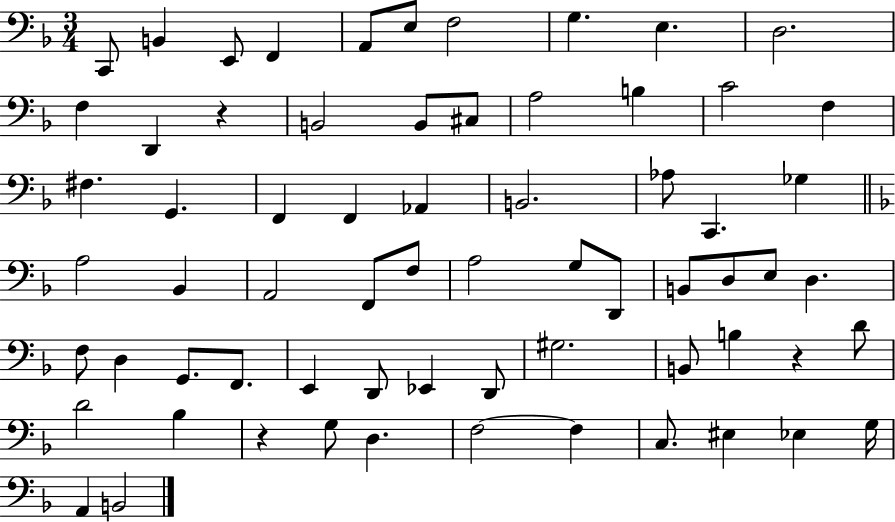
C2/e B2/q E2/e F2/q A2/e E3/e F3/h G3/q. E3/q. D3/h. F3/q D2/q R/q B2/h B2/e C#3/e A3/h B3/q C4/h F3/q F#3/q. G2/q. F2/q F2/q Ab2/q B2/h. Ab3/e C2/q. Gb3/q A3/h Bb2/q A2/h F2/e F3/e A3/h G3/e D2/e B2/e D3/e E3/e D3/q. F3/e D3/q G2/e. F2/e. E2/q D2/e Eb2/q D2/e G#3/h. B2/e B3/q R/q D4/e D4/h Bb3/q R/q G3/e D3/q. F3/h F3/q C3/e. E#3/q Eb3/q G3/s A2/q B2/h